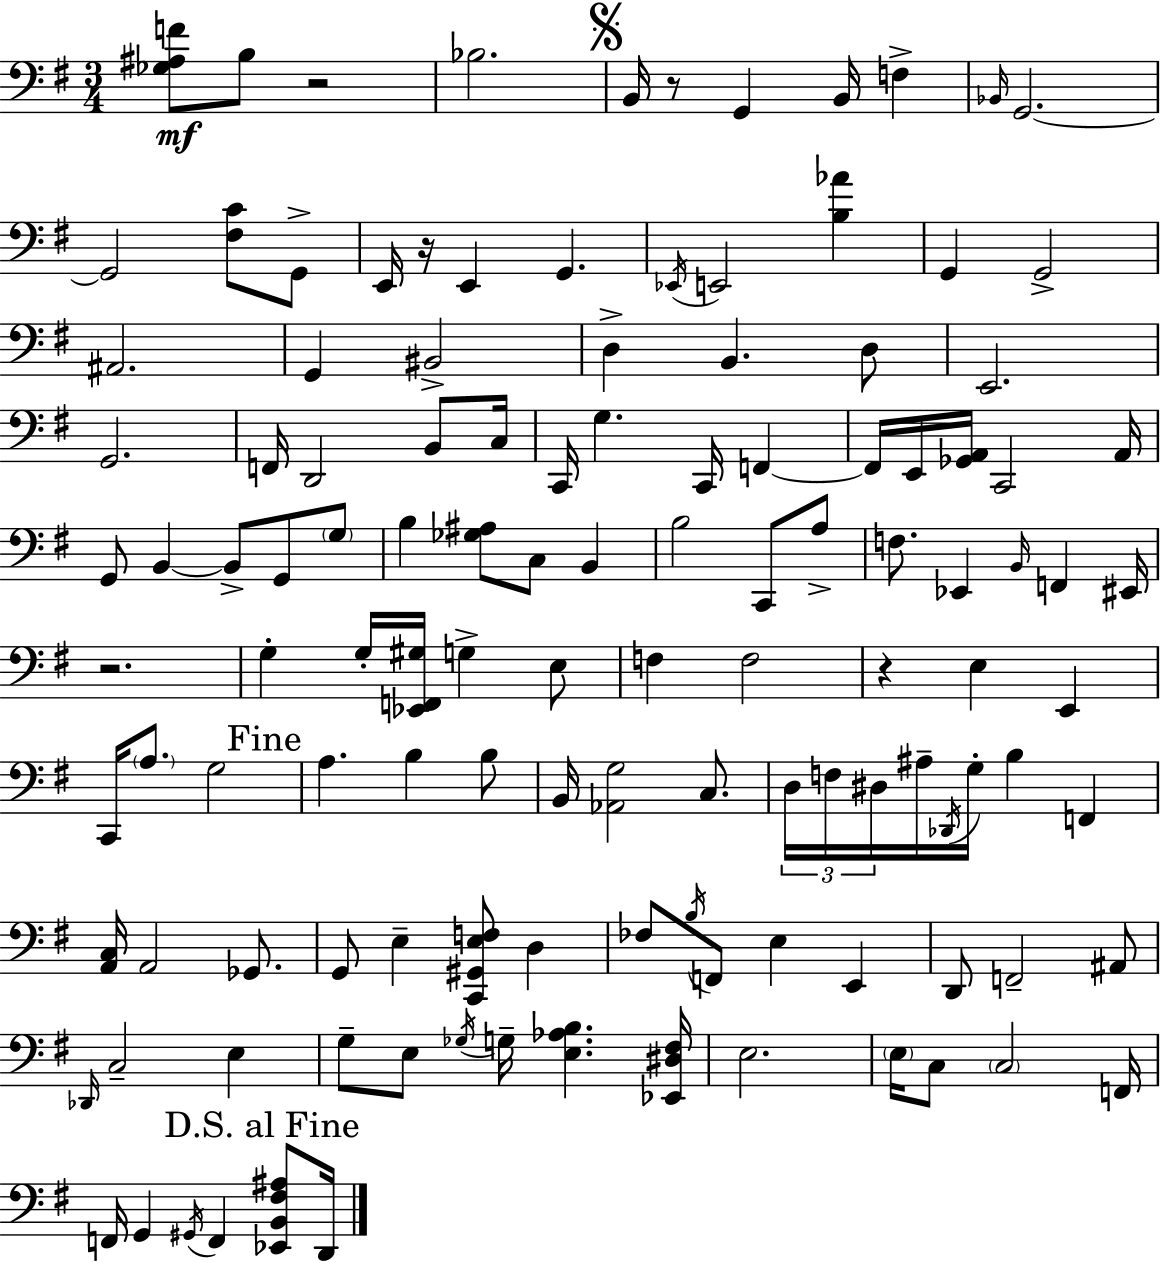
X:1
T:
M:3/4
L:1/8
K:G clef=bass
!mf![_G,^A,=F] B, z4 | _B,6 !segno!| B,,/2 z G,,2 B,,/2 !accent!=F,2 | {_B,,/2} G,,6- |
G,,4 [F,C] !accent!G,, | E,,/2 z/2 E,,2 G,,3 | {/_E,,/2} =E,,4 [B,_A]2 | G,,2 !accent!G,,4 |
^A,,6 | G,,2 !accent!^B,,4 | !accent!D,2 B,,3 D, | E,,6 |
G,,6 | =F,,/2 D,,4 B,, C,/2 | C,,/2 G,3 C,,/2 =F,,2- | =F,,/2 E,,/2 [_G,,A,,]/2 C,,4 A,,/2 |
G,, B,,2- !accent!B,, G,, G, | B,2 [_G,^A,] C, B,,2 | B,4 C,, !accent!A, | =F,3/2 _E,,2 {B,,/2} =F,,2 ^E,,/2 |
z6 | .G,2 .G,/2 [_E,,=F,,^G,]/2 !accent!=G,2 =E, | =F,2 =F,4 | z2 E,2 E,,2 |
C,,/2 A,3/2 G,4 "^Fine"| A,3 B,2 B, | B,,/2 [_A,,G,]4 C,3/2 | (3D,/2 =F,/2 ^D,/2 !tenuto!^A,/2 {/_D,,/2} .G,/2 B,2 =F,,2 |
[A,,C,]/2 A,,4 _G,,3/2 | G,, !tenuto!E,2 [C,,^G,,E,=F,] D,2 | _F, {/B,/2} =F,, E,2 E,,2 | D,, !tenuto!=F,,4 ^A,, |
{_D,,/2} !tenuto!C,4 E,2 | !tenuto!G, E, {/_G,/2} !tenuto!=G,/2 [E,_A,B,]3 [_E,,^D,F,]/2 | E,6 | E,/2 C, C,4 =F,,/2 |
=F,,/2 G,,2 {/^G,,/2} =F,,2 [_E,,B,,^F,^A,] D,,/2 "^D.S. al Fine"|]